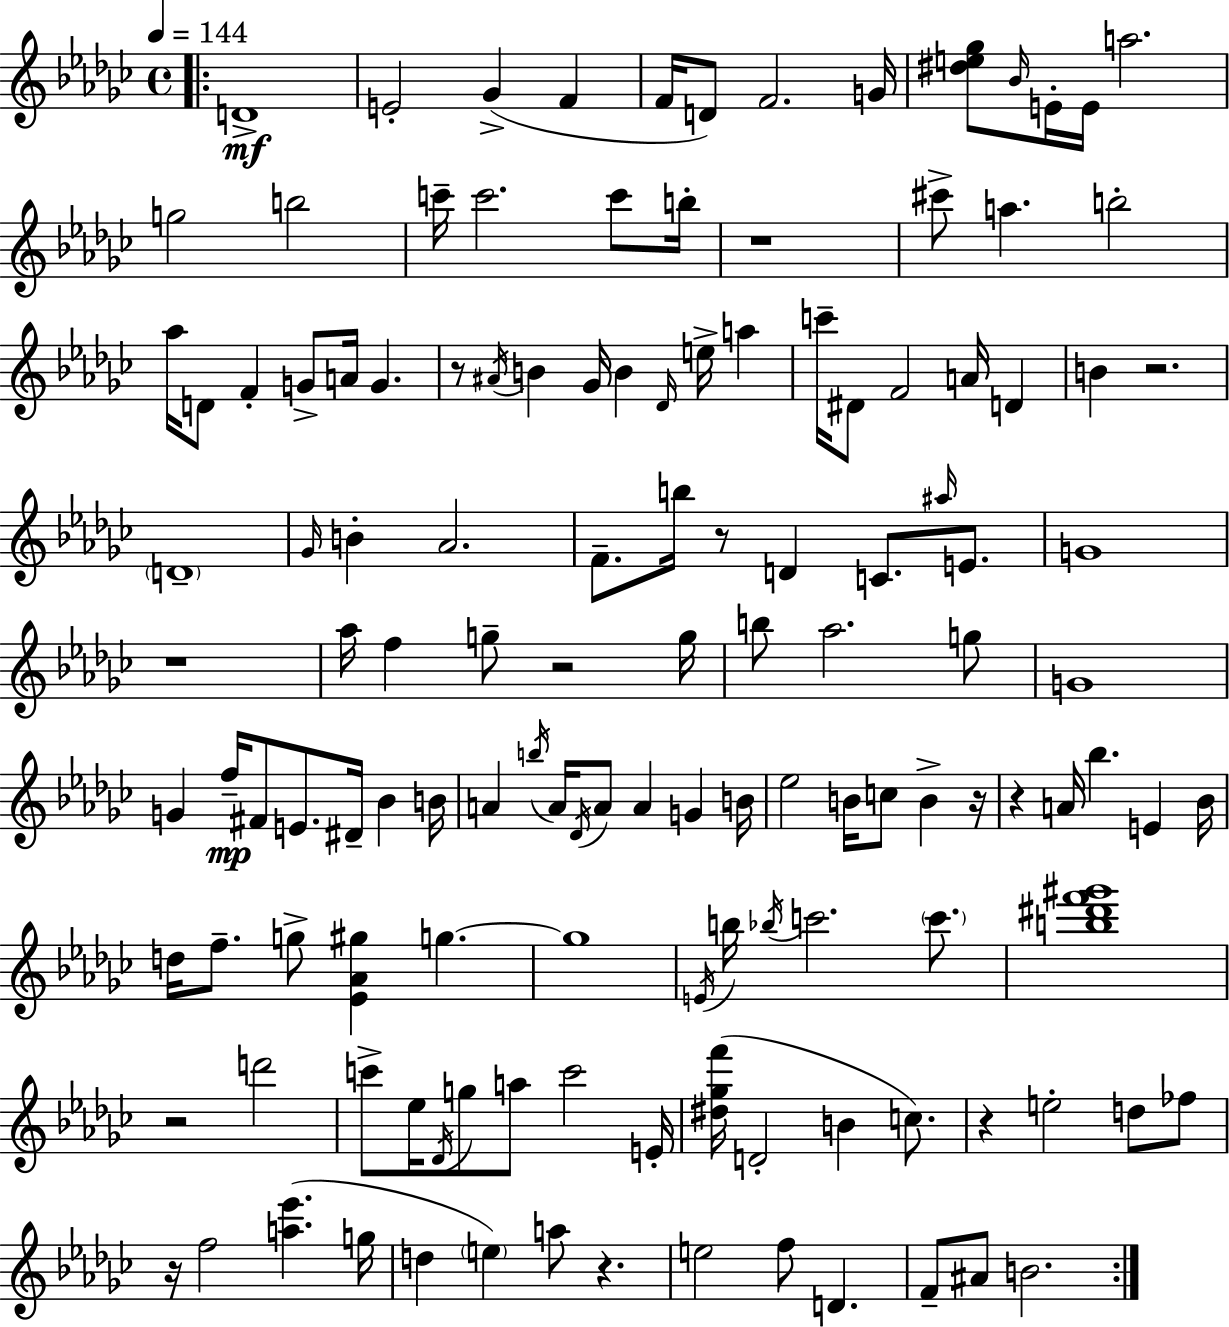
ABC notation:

X:1
T:
M:C
L:1/8
Q:1/4=144
K:Ebm
|: !mf!!accent!=D8 | .=E4 (!accent!G2 F2 | F/2 =D) F6 =G/2 | [^d=eg] {B/2} .=E/2 =E/2 =a6 |
=g4 =b4 | !tenuto!=c'/2 =c'6 =c' .=b/2 | z8 | !accent!^c' =a3 .=b4 |
a/2 =D .F2 !accent!=G =A/2 =G3 | z {/^A/2} =B2 G/2 =B2 {D/2} !accent!=e/2 =a2 | !tenuto!=c'/2 ^D F4 =A/2 =D2 | =B2 z6 |
!tenuto!=D8 | {G/2} .=B2 A6 | !tenuto!F3/2 =b/2 z =D2 =C3/2 {^a/2} =E3/2 | =G8 |
z8 | a/2 f2 !tenuto!=g z4 =g/2 | =b a6 =g | =G8 |
=G2 !mp!!tenuto!f/2 ^F =E3/2 !tenuto!^D/2 B2 =B/2 | =A2 {/=b/2} =A/2 {/D/2} =A =A2 =G2 =B/2 | e4 =B/2 =c !accent!=B2 z/2 | z2 =A/2 b3 =E2 B/2 |
=d/2 !tenuto!f3/2 !accent!=g [EA^g]2 =g3- | =g8 | {/=E/2} =b/2 {/_b/2} =c'6 =c'3/2 | [=b^d'f'^g']8 |
z4 =d'4 | !accent!=c' e/2 {/D/2} =g =a =c'4 .=E/2 | ([^dgf']/2 .=D4 =B2 =c3/2) | z2 .=e4 =d _f |
z/2 f4 ([=ae']3 =g/2 | =d2 =e2) =a z3 | =e4 f =D3 | !tenuto!F ^A =B6 :|